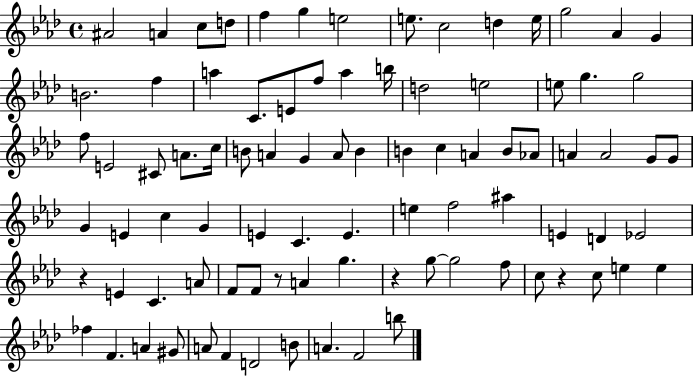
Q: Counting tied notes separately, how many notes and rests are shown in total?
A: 88